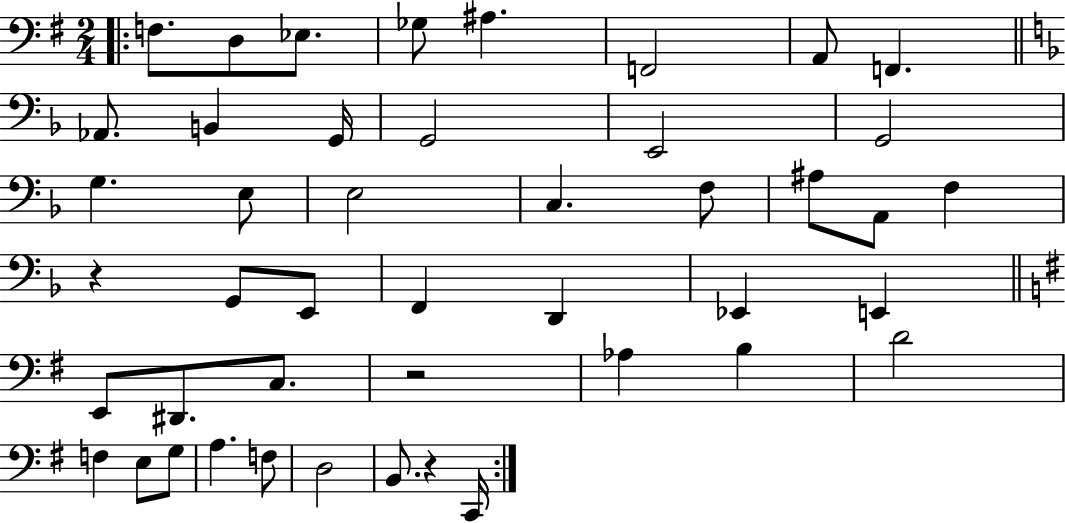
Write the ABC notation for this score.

X:1
T:
M:2/4
L:1/8
K:G clef=bass
|: =F,3/2 D, _E,3/2 | _G, ^A,3 | =F,,4 | A,, =F,,3 ||
K:F clef=bass
_A,,3/2 =B,,2 G,,/2 | G,,4 | E,,4 | G,,4 |
G,3 E, | E,4 | C,3 F, | ^A, =A,, F,2 |
z2 G,, E,, | F,,2 D,,2 | _E,,2 =E,,2 ||
K:Em clef=bass
E,, ^D,,3/2 C,3/2 | z4 | _A,2 B,2 | D4 |
=F,2 E, G, | A,3 =F, | D,4 | B,,3/2 z2 C,,/2 :|